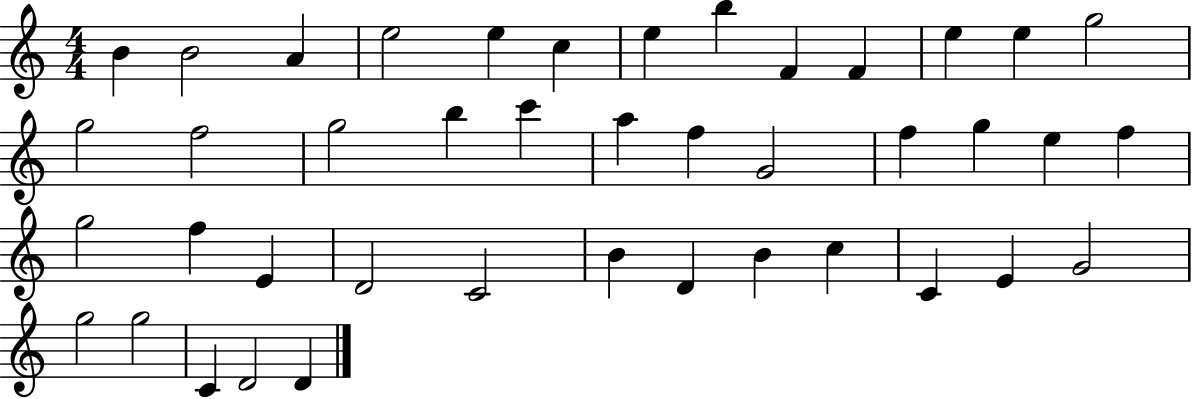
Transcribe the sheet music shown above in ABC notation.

X:1
T:
M:4/4
L:1/8
K:C
B2 B4 A2 | e4 e2 c2 | e2 b2 F2 F2 | e2 e2 g4 |
g4 f4 | g4 b2 c'2 | a2 f2 G4 | f2 g2 e2 f2 |
g4 f2 E2 | D4 C4 | B2 D2 B2 c2 | C2 E2 G4 |
g4 g4 | C2 D4 D2 |]